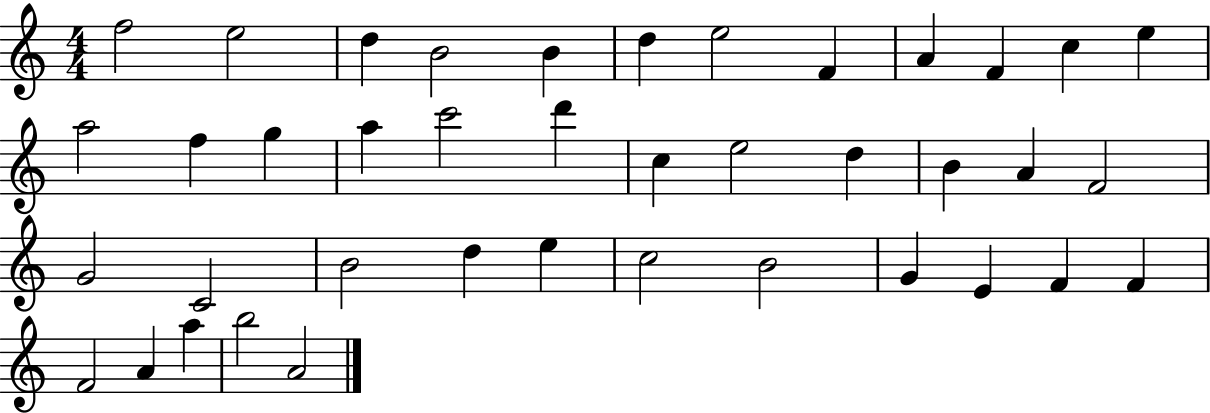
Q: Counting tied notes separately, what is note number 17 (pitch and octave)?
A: C6